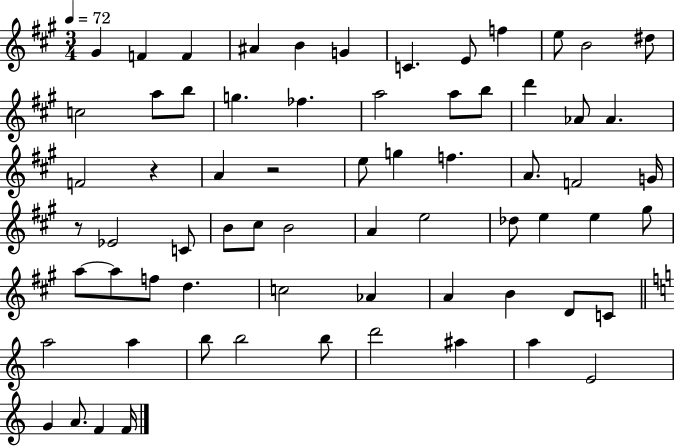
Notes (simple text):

G#4/q F4/q F4/q A#4/q B4/q G4/q C4/q. E4/e F5/q E5/e B4/h D#5/e C5/h A5/e B5/e G5/q. Fb5/q. A5/h A5/e B5/e D6/q Ab4/e Ab4/q. F4/h R/q A4/q R/h E5/e G5/q F5/q. A4/e. F4/h G4/s R/e Eb4/h C4/e B4/e C#5/e B4/h A4/q E5/h Db5/e E5/q E5/q G#5/e A5/e A5/e F5/e D5/q. C5/h Ab4/q A4/q B4/q D4/e C4/e A5/h A5/q B5/e B5/h B5/e D6/h A#5/q A5/q E4/h G4/q A4/e. F4/q F4/s